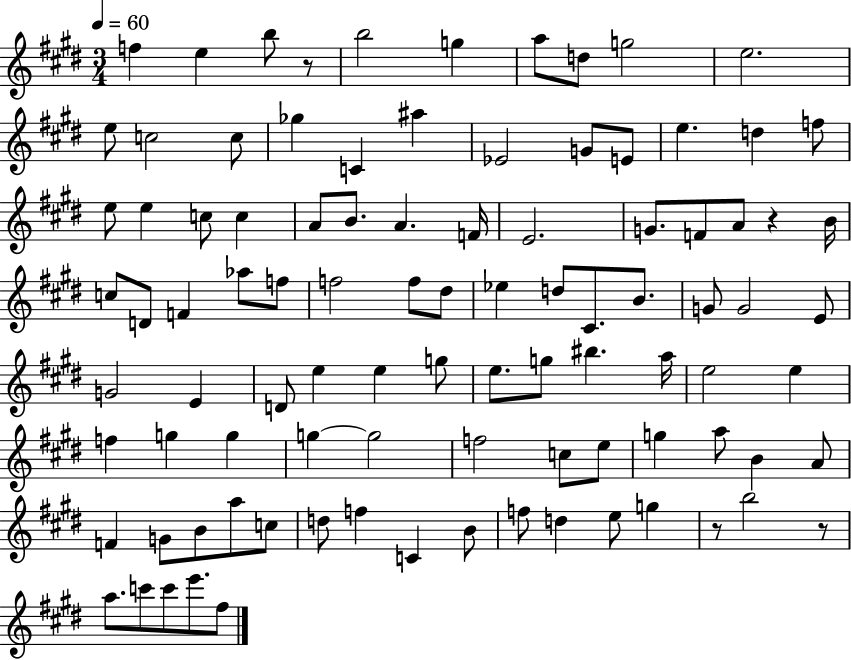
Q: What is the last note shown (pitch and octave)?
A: F#5